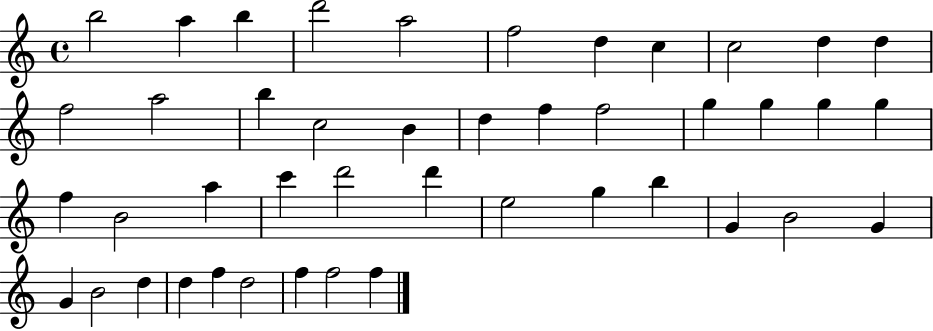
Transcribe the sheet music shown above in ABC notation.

X:1
T:
M:C
L:1/8
K:C
b4 a2 b2 | d'4 a4 | f4 d2 c2 | c4 d2 d2 |
f4 a4 | b2 c4 B2 | d2 f2 f4 | g2 g2 g2 g2 |
f2 B4 a2 | c'2 d'4 d'2 | e4 g2 b2 | G2 B4 G2 |
G2 B4 d2 | d2 f2 d4 | f2 f4 f2 |]